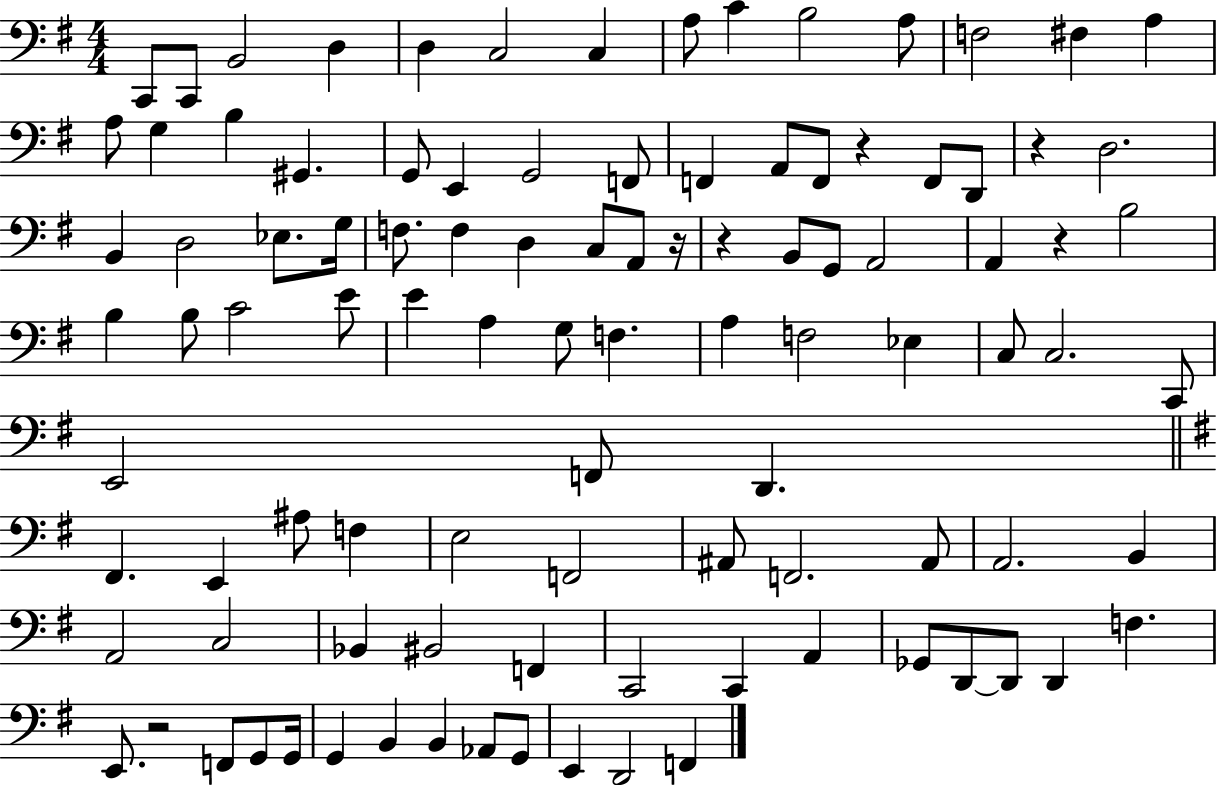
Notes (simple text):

C2/e C2/e B2/h D3/q D3/q C3/h C3/q A3/e C4/q B3/h A3/e F3/h F#3/q A3/q A3/e G3/q B3/q G#2/q. G2/e E2/q G2/h F2/e F2/q A2/e F2/e R/q F2/e D2/e R/q D3/h. B2/q D3/h Eb3/e. G3/s F3/e. F3/q D3/q C3/e A2/e R/s R/q B2/e G2/e A2/h A2/q R/q B3/h B3/q B3/e C4/h E4/e E4/q A3/q G3/e F3/q. A3/q F3/h Eb3/q C3/e C3/h. C2/e E2/h F2/e D2/q. F#2/q. E2/q A#3/e F3/q E3/h F2/h A#2/e F2/h. A#2/e A2/h. B2/q A2/h C3/h Bb2/q B#2/h F2/q C2/h C2/q A2/q Gb2/e D2/e D2/e D2/q F3/q. E2/e. R/h F2/e G2/e G2/s G2/q B2/q B2/q Ab2/e G2/e E2/q D2/h F2/q